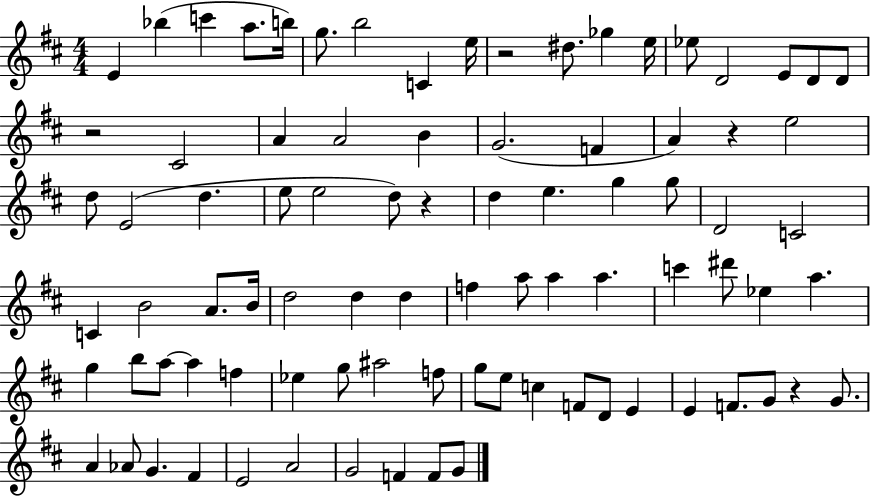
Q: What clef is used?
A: treble